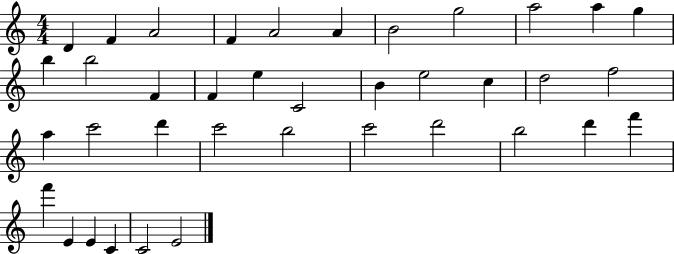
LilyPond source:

{
  \clef treble
  \numericTimeSignature
  \time 4/4
  \key c \major
  d'4 f'4 a'2 | f'4 a'2 a'4 | b'2 g''2 | a''2 a''4 g''4 | \break b''4 b''2 f'4 | f'4 e''4 c'2 | b'4 e''2 c''4 | d''2 f''2 | \break a''4 c'''2 d'''4 | c'''2 b''2 | c'''2 d'''2 | b''2 d'''4 f'''4 | \break f'''4 e'4 e'4 c'4 | c'2 e'2 | \bar "|."
}